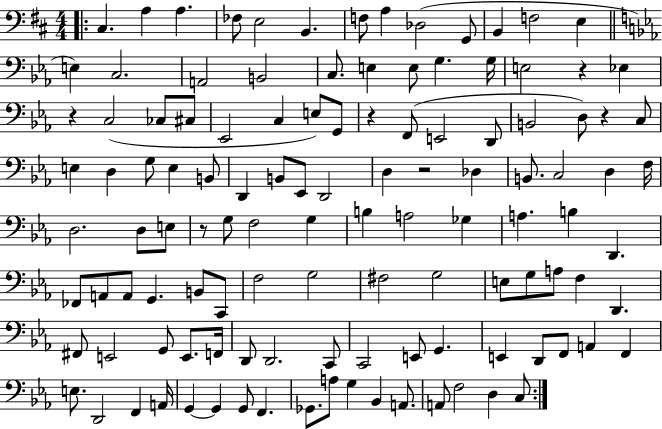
X:1
T:
M:4/4
L:1/8
K:D clef=bass
|: C,3 A,2 A,3 | _F, E,4 B,,3 | =F, A,2 (_D,4 G,, | B,,2 =F,4 E,2 ||
K:Cm clef=bass
=E,2) C,6 | =A,,4 =B,,4 | C,3/2 =E,2 =E, G,3 G,/2 | =E,4 z2 _E,2 |
z2 (C,4 _C, ^C, | E,,4 C,2 =E,) G,, | z2 (F,, =E,,4 D,, | =B,,4 D,) z2 C, |
=E,2 D,2 G, =E,2 =B,, | D,,2 =B,, E,, D,,4 | D,2 z4 _D,2 | =B,,3/2 C,4 D,2 F,/2 |
D,6 D, =E, | z G, F,4 G,2 | =B,2 =A,4 _G,2 | =A,3 =B,2 D,,3 |
_F,, =A,, =A,, G,,3 =B,, C,, | F,4 G,4 | ^F,4 G,4 | =E, G, =A, F,2 D,,3 |
^F,, =E,,4 G,, =E,,3/2 =F,,/2 | D,, D,,6 C,, | C,,4 =E,, G,,3 | =E,,2 D,, F,, =A,,2 F,,2 |
=E,3/2 D,,4 F,,2 =A,,/2 | G,,2- G,,2 G,, F,,3 | _G,,3/2 =A, =G,2 B,,2 =A,,3/2 | =A,, F,4 D,2 C, :|